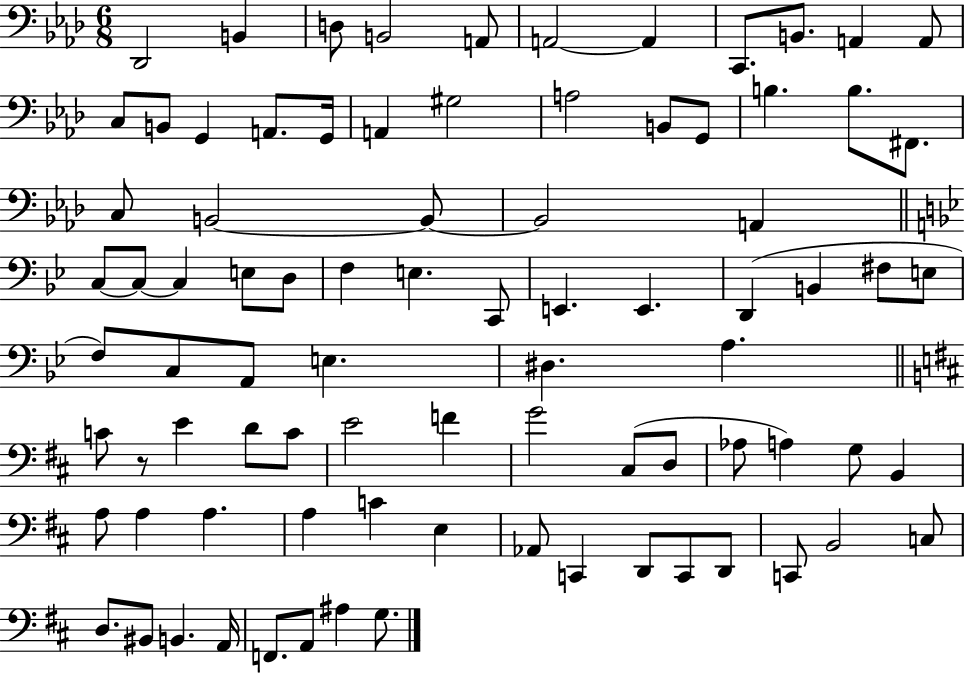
X:1
T:
M:6/8
L:1/8
K:Ab clef=bass
D,,4 =B,,2 | =D, =B,,4 =A,, | =A,,4- =A,,2 | C,,3/2 =B,,3/2 =A,,2 =A,, |
C, =B,, G,,2 =A,,3/2 G,,/2 | =A,,2 ^G,4 | =A,4 =B,, G,, | =B,3 =B,3/2 ^F,,3/2 |
C, =B,,4- =B,,- | =B,,4 =A,,2 ||
K:Gm clef=bass
C,- C,- C,2 =E, D, | F,2 =E,3 C,, | =E,,3 =E,,3 | (D,,2 =B,,2 ^F, =E, |
F,) C, A,, =E,3 | ^D,3 A,3 ||
K:D clef=bass
=C z E2 D =C | E4 =F2 | G4 (C, D, | _A, =A,2) G, B,,2 |
A, A,2 A,3 | A,2 =C2 E,2 | _A,, =C,,2 D,, =C,, D,, | =C,, B,,4 =C, |
D,3/2 ^B,, =B,,3 A,,/2 | =F,,3/2 A,, ^A,2 G,3/2 |]